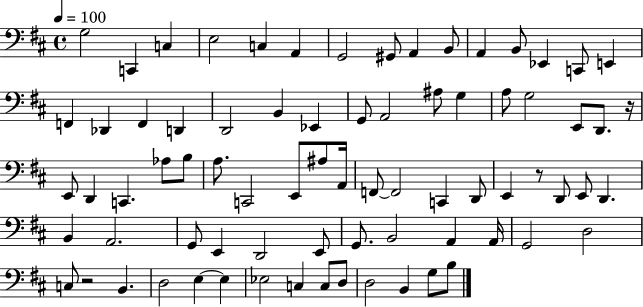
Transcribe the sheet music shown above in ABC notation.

X:1
T:
M:C
L:1/8
Q:1/4=100
K:D clef=bass
G,4 =C,,2 =C,2 | E,4 =C,2 A,,2 | G,,4 ^G,, A,,2 B,, | A,,2 B,, _E,,2 =C,, =E,,2 |
=F,,2 _D,,2 =F,,2 =D,,2 | D,,4 B,,2 _E,,2 | G,, A,,4 ^A, G,2 | A, G,4 E,, D,,3/2 z/2 |
E,, D,,2 =C,,3 _A, B, | A,3/2 =C,,4 E,, ^A, =A,,/2 | =F,,- =F,,4 =C,,2 D,, | E,,2 z D,, E,, D,,3 |
B,,2 A,,6 | G,, E,,2 D,,4 E,, | G,,3/2 B,,4 A,,2 A,,/2 | G,,4 D,4 |
=C, z4 B,,3 | D,4 E,2- E,2 | _E,4 =C,2 =C, D, | D,4 B,,2 G, B, |]